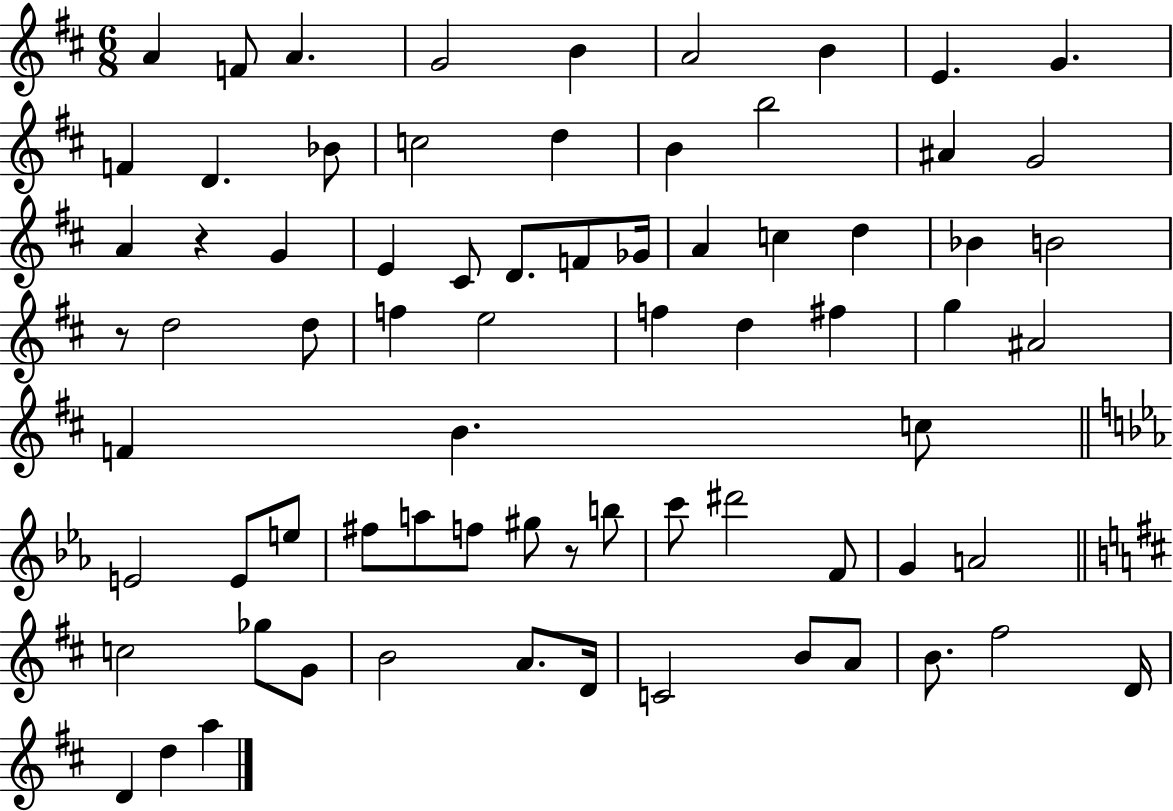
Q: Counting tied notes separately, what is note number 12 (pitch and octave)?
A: Bb4